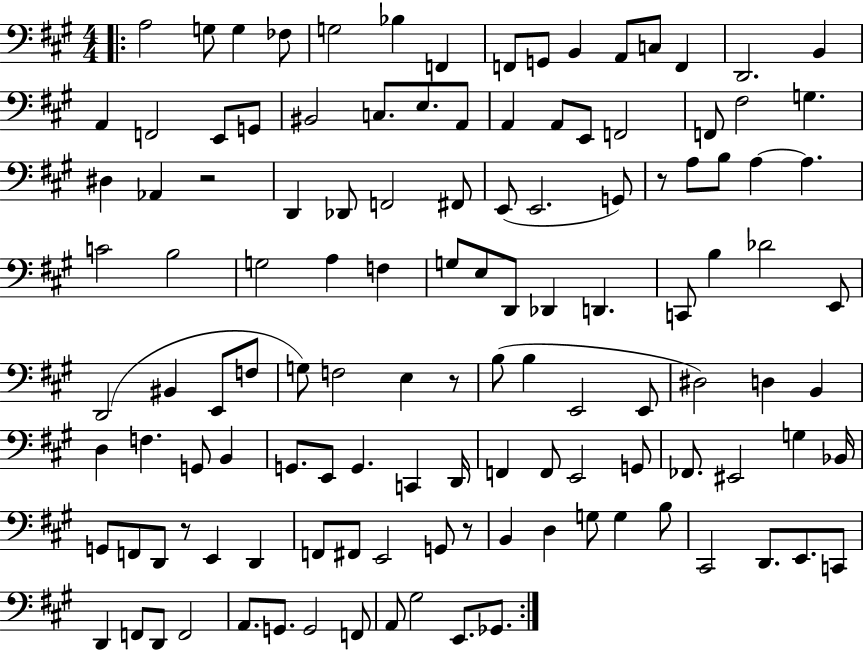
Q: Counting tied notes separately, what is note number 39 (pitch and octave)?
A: G2